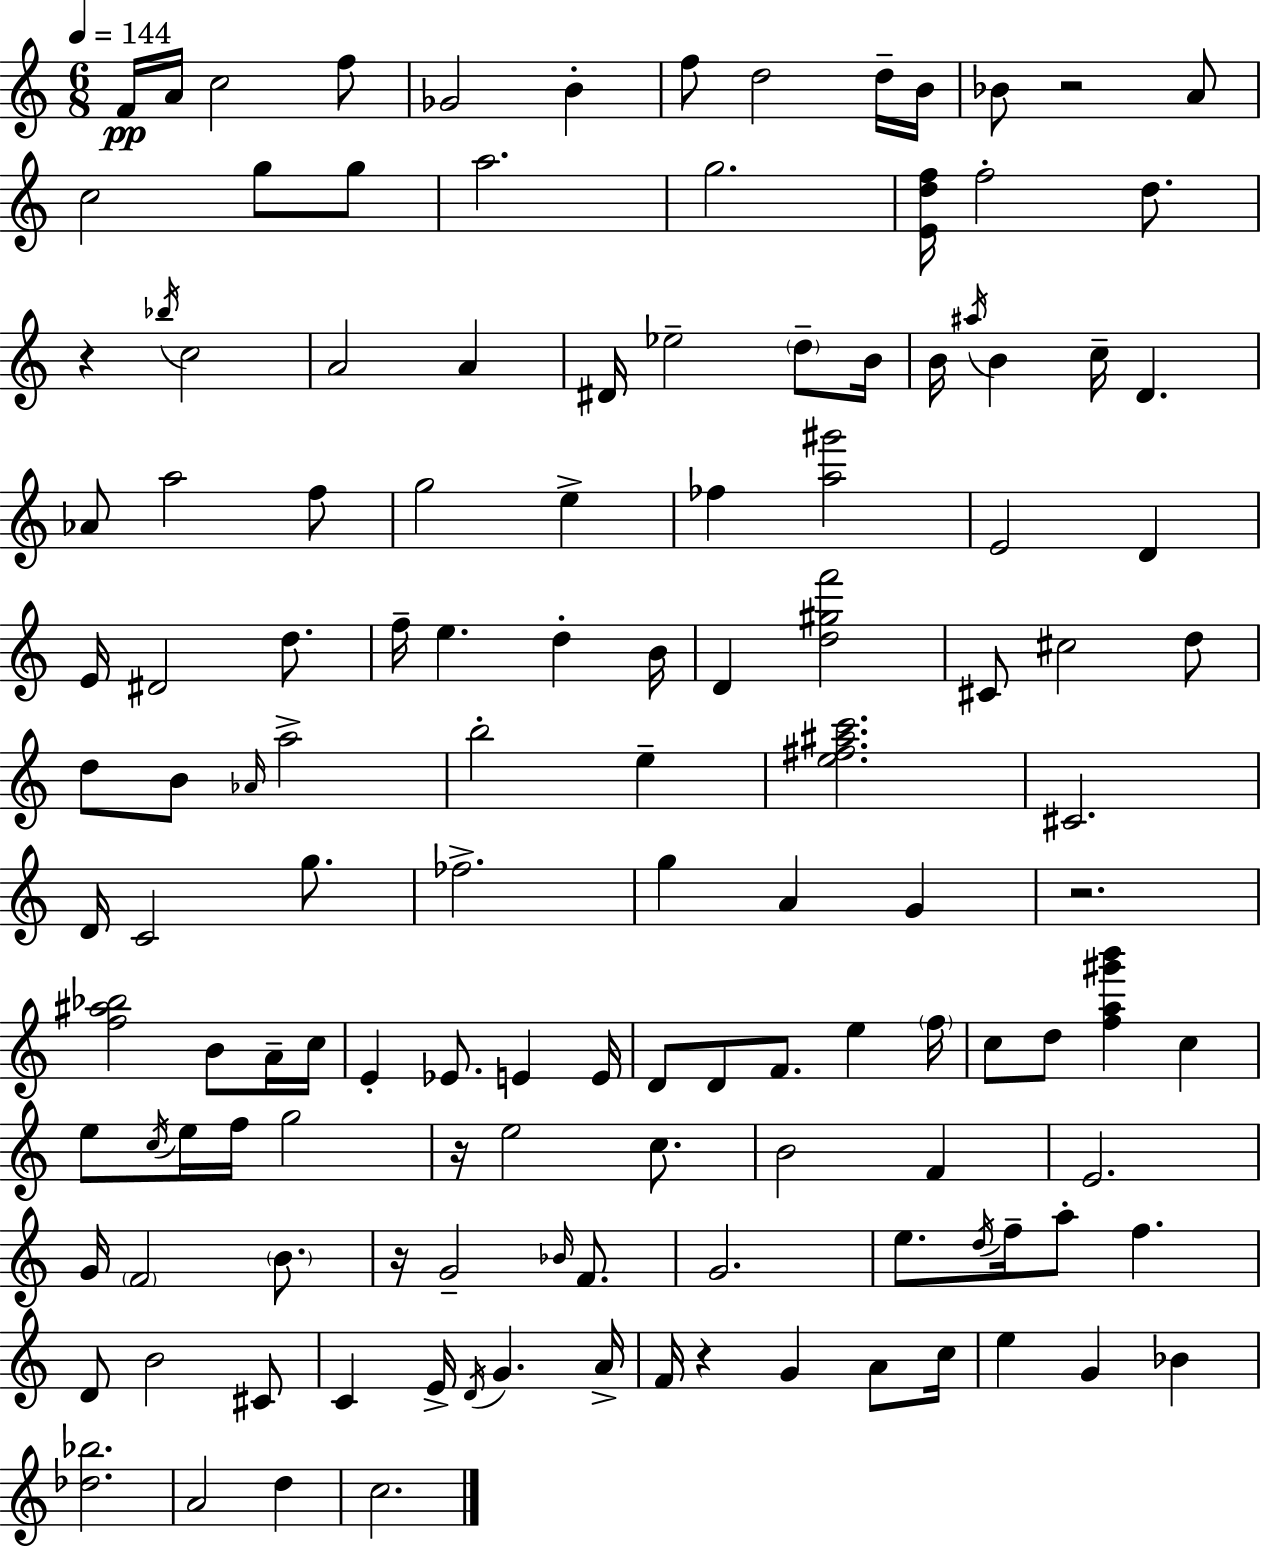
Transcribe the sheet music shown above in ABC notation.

X:1
T:
M:6/8
L:1/8
Q:1/4=144
K:C
!pp!F/2 A/2 c4 f | _G4 .B2 | f d4 !tenuto!d/2 B/2 | _B z4 A |
c4 g g | a6 | g6 | [Edf]/2 .f4 d3/2 |
z2 {/_b/2} c4 | A4 A2 | ^D/2 !tenuto!_e4 !tenuto!=d B/2 | B/2 {/^a/2} B2 !tenuto!c/2 D3 |
_A =a4 f | g4 !accent!e2 | _f2 [a^g']4 | E4 D2 |
E/2 ^D4 =d3/2 | !tenuto!f/2 e3 .d2 B/2 | D2 [d^gf']4 | ^C ^c4 d |
d B {_A/2} !accent!=a4 | .b4 !tenuto!e2 | [e^f^ac']6 | ^C6 |
D/2 C4 g3/2 | !accent!_f6 | g2 A2 G2 | z6 |
[f^a_b]4 =B !tenuto!=A/2 c/2 | .E2 _E3/2 =E2 =E/2 | D D F3/2 e2 f/2 | c d [fa^g'b']2 c2 |
e {/c/2} e/2 f/2 g4 | z/2 e4 c3/2 | B4 F2 | E6 |
G/2 F4 B3/2 | z/2 !tenuto!G4 {_B/2} F3/2 | G6 | e3/2 {/d/2} !tenuto!f/2 .a f3 |
D B4 ^C | C2 !accent!E/2 {/D/2} G3 !accent!A/2 | F/2 z2 G2 A c/2 | e2 G2 _B2 |
[_d_b]6 | A4 d2 | c6 |]